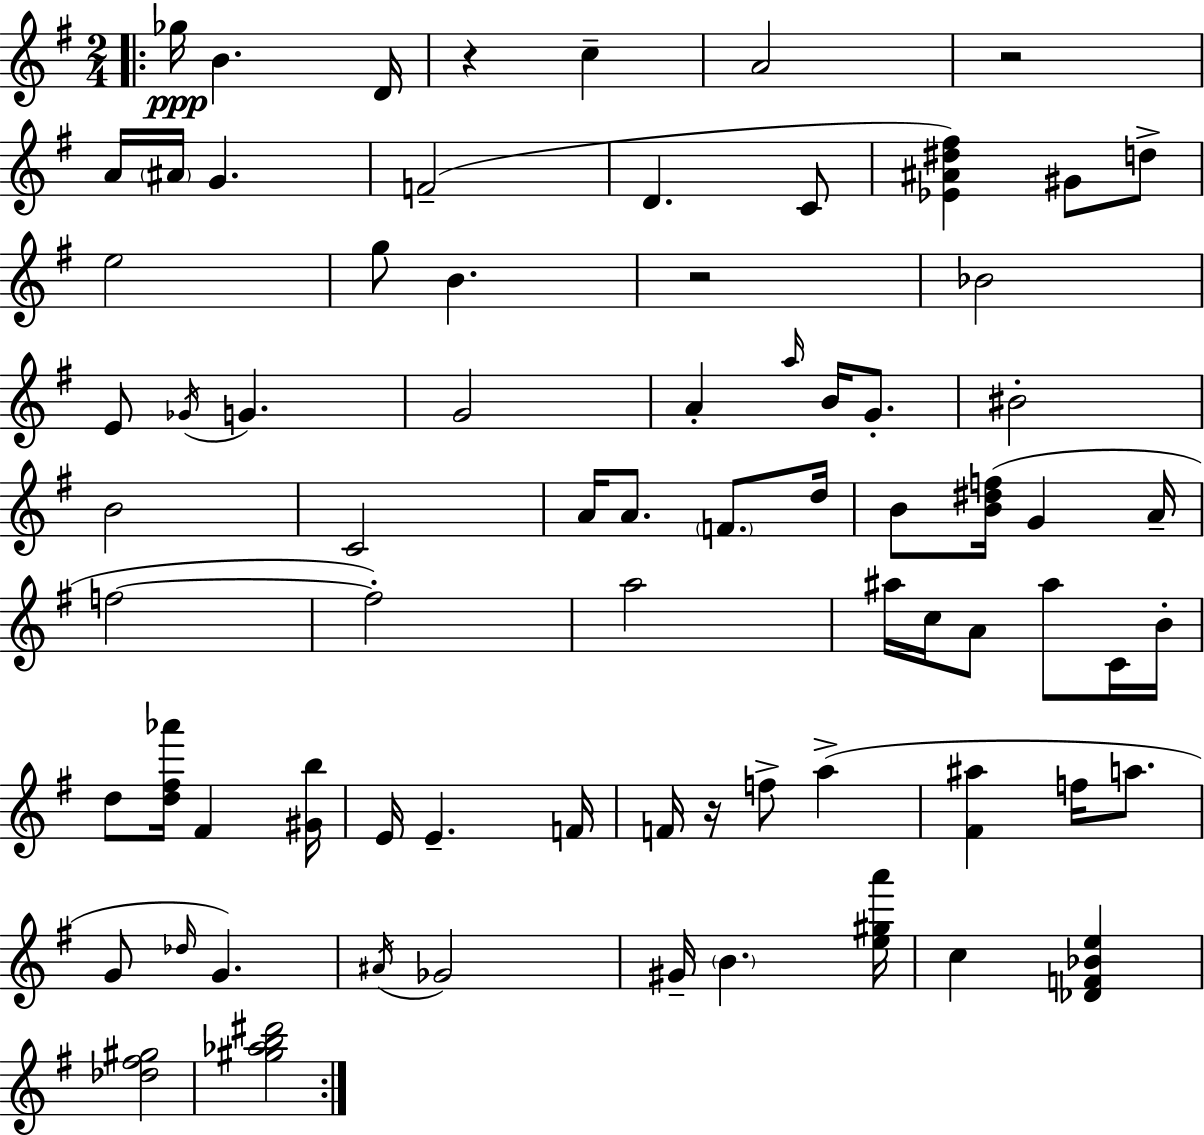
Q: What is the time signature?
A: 2/4